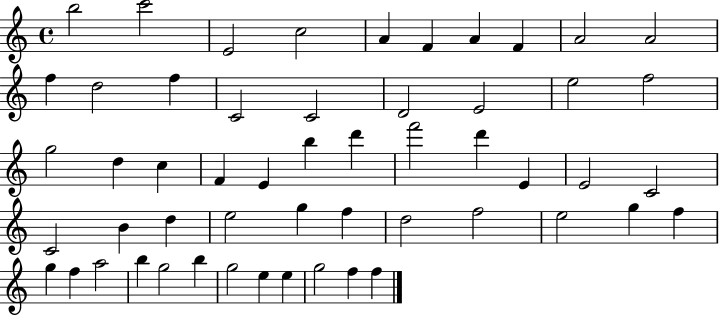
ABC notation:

X:1
T:
M:C
L:1/8
K:C
b4 c'4 | E4 c4 | A2 F2 A2 F2 | A4 A4 |
f2 d4 f2 | C4 C4 | D4 E4 | e4 f4 |
g4 d2 c2 | F2 E2 b2 d'2 | f'4 d'2 E2 | E4 C4 |
C4 B2 d2 | e4 g2 f2 | d4 f4 | e4 g2 f2 |
g2 f2 a4 | b2 g4 b2 | g4 e2 e2 | g4 f2 f2 |]